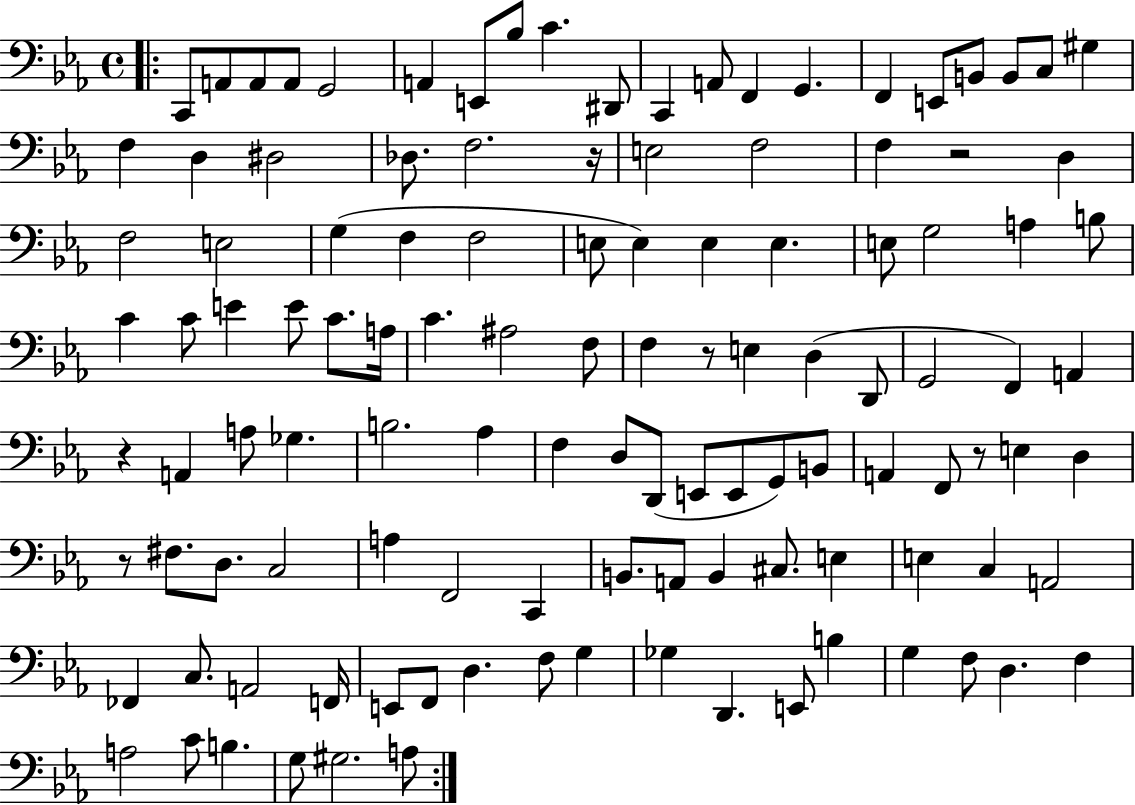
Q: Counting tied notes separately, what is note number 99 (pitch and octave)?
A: D2